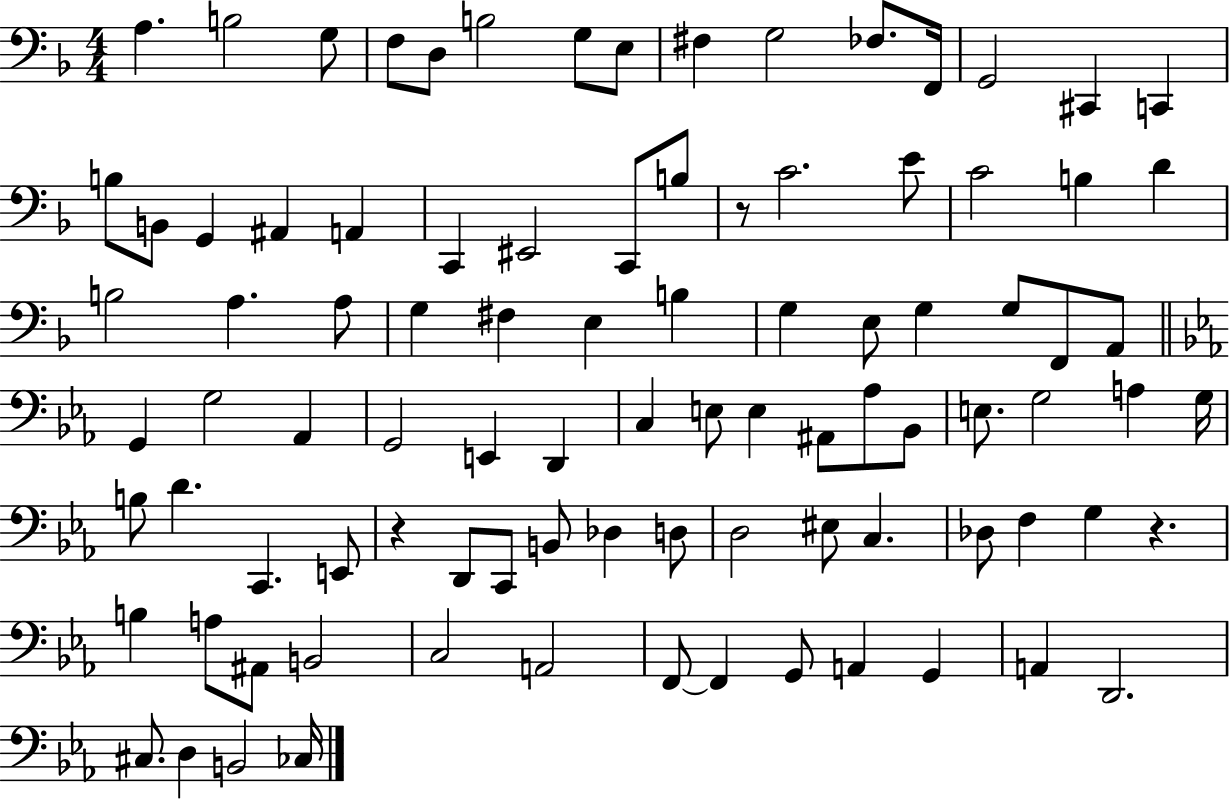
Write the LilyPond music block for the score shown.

{
  \clef bass
  \numericTimeSignature
  \time 4/4
  \key f \major
  a4. b2 g8 | f8 d8 b2 g8 e8 | fis4 g2 fes8. f,16 | g,2 cis,4 c,4 | \break b8 b,8 g,4 ais,4 a,4 | c,4 eis,2 c,8 b8 | r8 c'2. e'8 | c'2 b4 d'4 | \break b2 a4. a8 | g4 fis4 e4 b4 | g4 e8 g4 g8 f,8 a,8 | \bar "||" \break \key c \minor g,4 g2 aes,4 | g,2 e,4 d,4 | c4 e8 e4 ais,8 aes8 bes,8 | e8. g2 a4 g16 | \break b8 d'4. c,4. e,8 | r4 d,8 c,8 b,8 des4 d8 | d2 eis8 c4. | des8 f4 g4 r4. | \break b4 a8 ais,8 b,2 | c2 a,2 | f,8~ f,4 g,8 a,4 g,4 | a,4 d,2. | \break cis8. d4 b,2 ces16 | \bar "|."
}